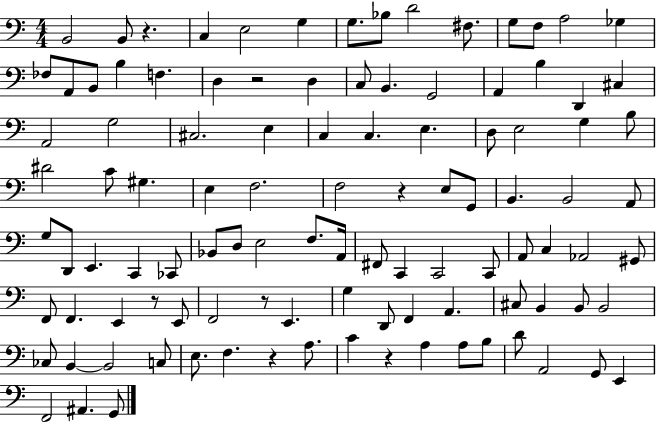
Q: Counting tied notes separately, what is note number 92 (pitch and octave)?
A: B3